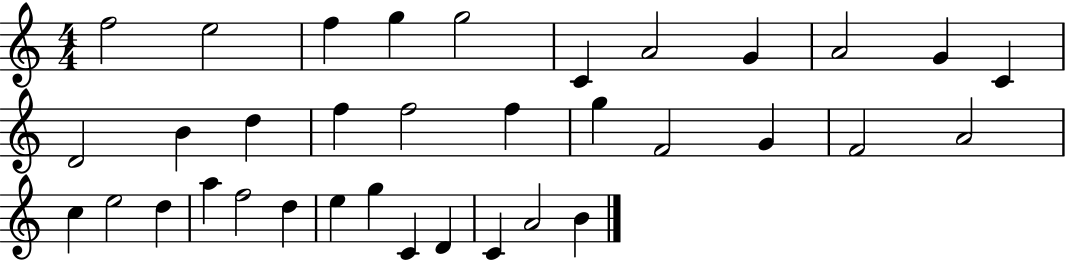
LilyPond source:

{
  \clef treble
  \numericTimeSignature
  \time 4/4
  \key c \major
  f''2 e''2 | f''4 g''4 g''2 | c'4 a'2 g'4 | a'2 g'4 c'4 | \break d'2 b'4 d''4 | f''4 f''2 f''4 | g''4 f'2 g'4 | f'2 a'2 | \break c''4 e''2 d''4 | a''4 f''2 d''4 | e''4 g''4 c'4 d'4 | c'4 a'2 b'4 | \break \bar "|."
}